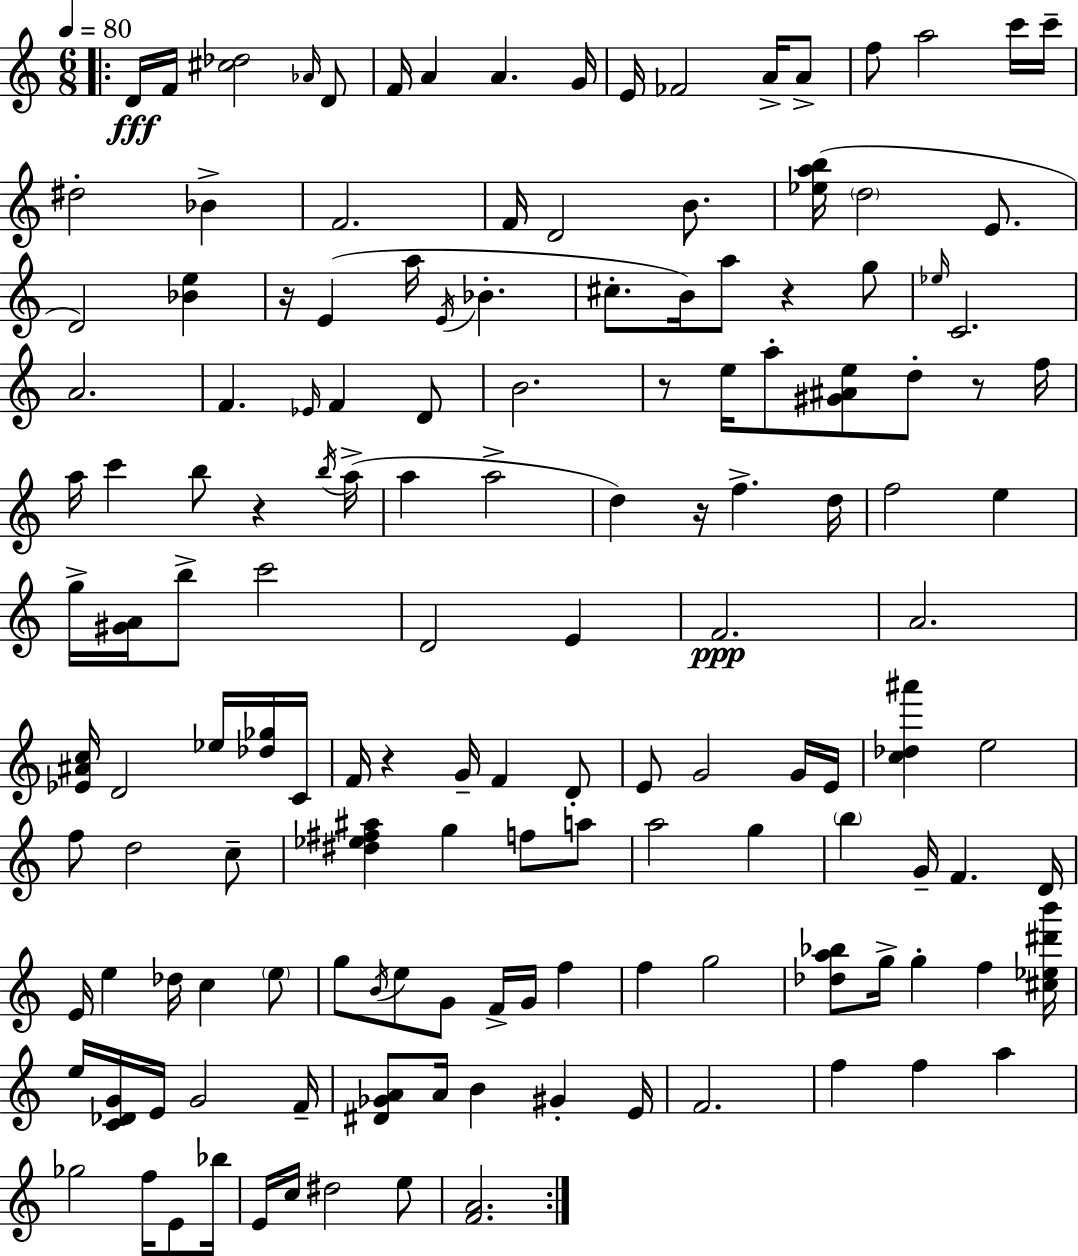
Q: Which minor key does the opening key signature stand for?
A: A minor